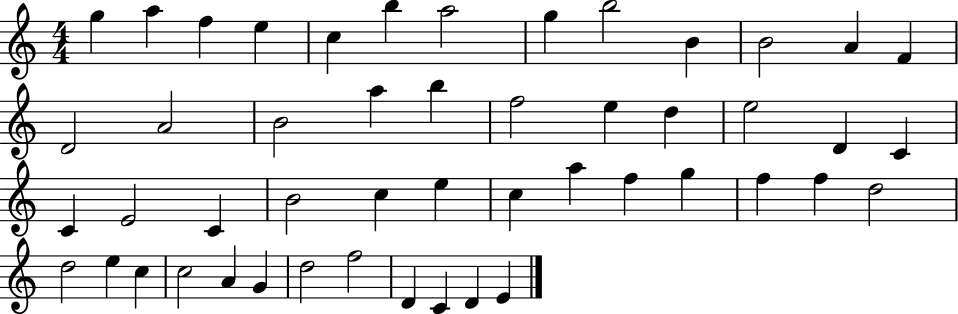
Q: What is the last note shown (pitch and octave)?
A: E4